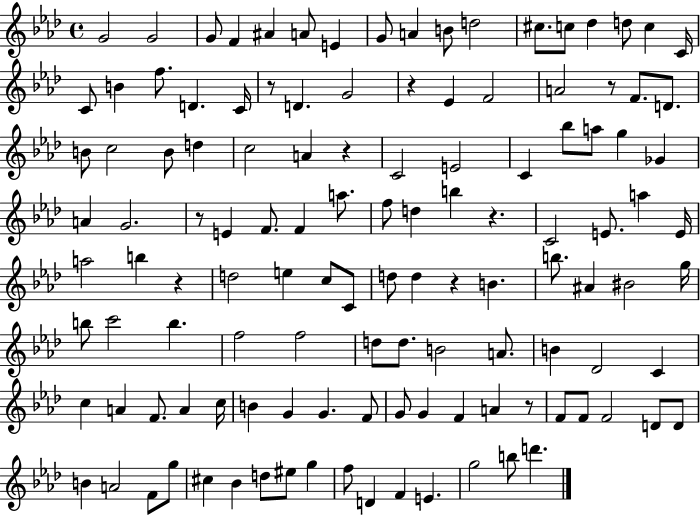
{
  \clef treble
  \time 4/4
  \defaultTimeSignature
  \key aes \major
  g'2 g'2 | g'8 f'4 ais'4 a'8 e'4 | g'8 a'4 b'8 d''2 | cis''8. c''8 des''4 d''8 c''4 c'16 | \break c'8 b'4 f''8. d'4. c'16 | r8 d'4. g'2 | r4 ees'4 f'2 | a'2 r8 f'8. d'8. | \break b'8 c''2 b'8 d''4 | c''2 a'4 r4 | c'2 e'2 | c'4 bes''8 a''8 g''4 ges'4 | \break a'4 g'2. | r8 e'4 f'8. f'4 a''8. | f''8 d''4 b''4 r4. | c'2 e'8. a''4 e'16 | \break a''2 b''4 r4 | d''2 e''4 c''8 c'8 | d''8 d''4 r4 b'4. | b''8. ais'4 bis'2 g''16 | \break b''8 c'''2 b''4. | f''2 f''2 | d''8 d''8. b'2 a'8. | b'4 des'2 c'4 | \break c''4 a'4 f'8. a'4 c''16 | b'4 g'4 g'4. f'8 | g'8 g'4 f'4 a'4 r8 | f'8 f'8 f'2 d'8 d'8 | \break b'4 a'2 f'8 g''8 | cis''4 bes'4 d''8 eis''8 g''4 | f''8 d'4 f'4 e'4. | g''2 b''8 d'''4. | \break \bar "|."
}